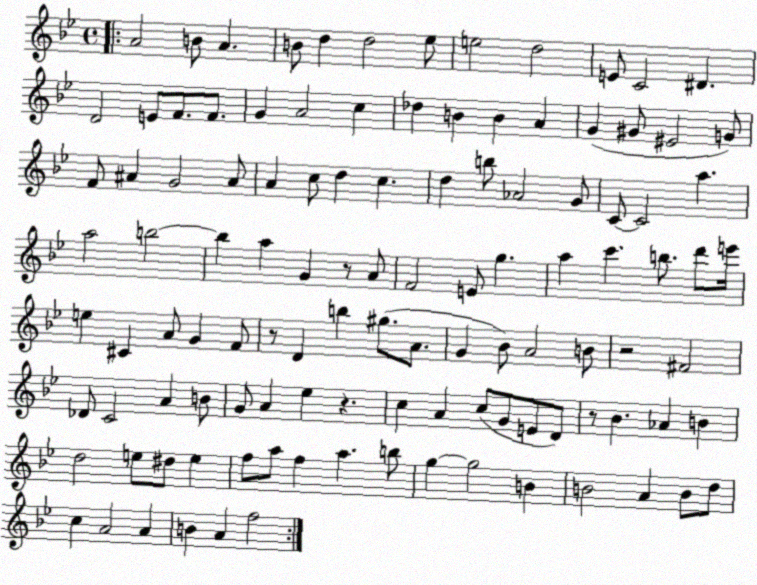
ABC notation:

X:1
T:
M:C
L:1/8
K:Bb
|: A4 =B A3 | =B d2 d4 e | =e4 d4 | =E C4 ^D3 |
D4 =E F3/2 F3/2 | G2 A4 c2 | _d2 =B2 =B2 A2 | (G2 ^G ^E4 =G) |
F ^A2 G4 ^A | A2 c d2 c3 | d2 =b _A4 G | C- C4 a3 |
a4 =b4- | =b2 a2 G2 z A | F4 =E g3 | a2 c'3 =b3/2 d' =e'/2 |
=e2 ^C2 A G2 F | z D2 =b2 (^g3/2 A3/2 | G2 B) A4 =B | z4 ^F4 |
_D C4 A2 =B | G A2 e2 z3 | c2 A2 (c G =E D) | z B3 _A2 =B2 |
d4 =e ^d =e2 | f a f2 a3 =b | g2- g4 =B2 | =B4 A2 =B d |
c2 A4 A2 | =B2 A2 f4 :|